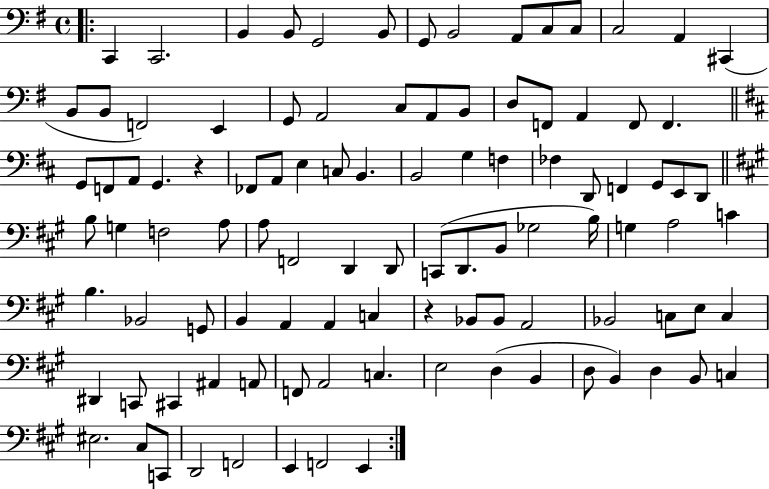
X:1
T:
M:C
L:1/8
K:G clef=bass
|: C,,2 C,,6 | B,,2 B,, G,,4 B,, | G,, B,,4 A,, C, C, | C,4 A,,2 (^C,,2 |
B,, B,, =F,,4) E,,2 | G,, A,,4 C, A,, B,, | D, =F,, A,,2 =F,, =F,,3 ||
K:D clef=bass
G,, =F,, A,, G,,3 z2 | _F,, A,, E,2 =C, B,,3 | B,,4 G,2 =F,2 | _F,2 D,, =F,,2 G,, E,, D,, ||
K:A clef=bass
B, =G,2 =F,4 A, | A, =F,,4 D,,2 D,, | (=C,, D,,3/2 B,, _G,4 B,/2) | =G,2 A,4 =C2 |
B,3 _B,,4 =G,, | B,,2 A,,2 A,,2 =C,2 | z2 _B,, _B,, A,,4 | _B,,4 =C, E, =C,2 |
^D,,2 =C,, ^C,,2 ^A,,2 =A,, | =F,, A,,4 =C,3 | E,4 (D,2 B,,2 | D, B,,2) D,2 B,, =C,2 |
^E,6 C, =C,, | D,,4 =F,,4 | E,,2 =F,,4 E,,2 :|